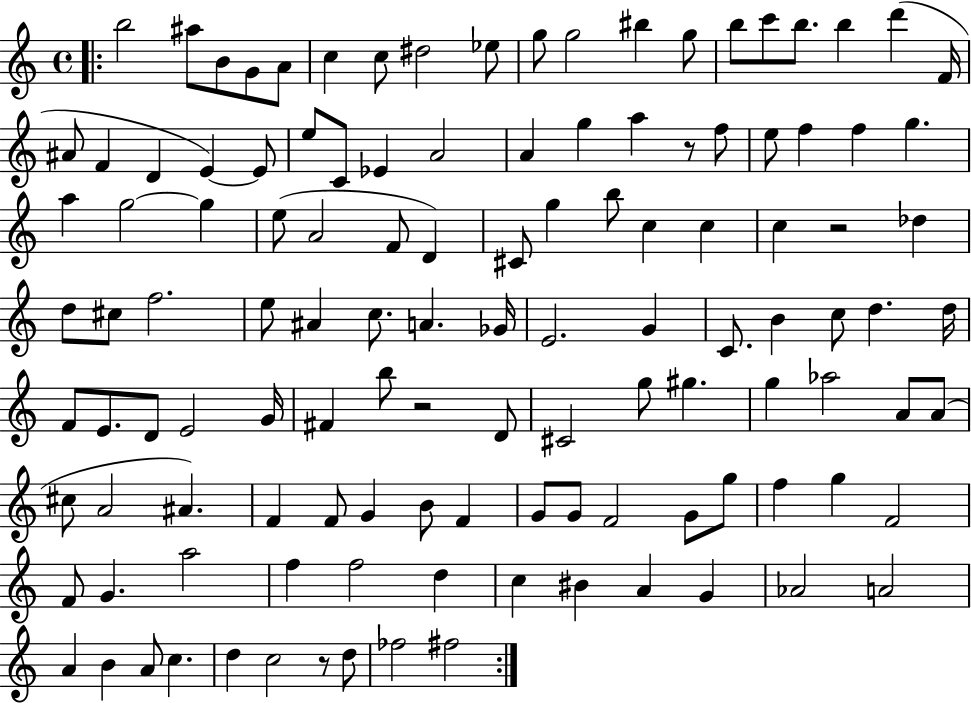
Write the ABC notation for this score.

X:1
T:
M:C
L:1/8
K:C
|: b4 ^a B G =A | c2 c ^d4 _e | g g4 ^b2 g | b c' b3/2 b2 (d'2 F/2 |
^A F2 D2 E2-) E | e C _E2 A4 | A2 g2 a2 z f | e f2 f2 g3 |
a2 g4- g2 | (e A4 F D2) | ^C g2 b =c2 =c2 | c2 z4 _d2 |
d ^c f6 | e ^A2 c3/2 =A3 _G/2 | E6 G2 | C3/2 B2 c d3 d/2 |
F E3/2 D E4 G/2 | ^F2 b z4 D | ^C4 g ^g3 | g2 _a4 =A (=A |
^c A4 ^A3) | F2 F G2 B F2 | G G F4 G g | f2 g2 F4 |
F G3 a4 | f2 f4 d2 | c2 ^B2 A2 G2 | _A4 =A4 |
A2 B2 A c3 | d2 c4 z d | _f4 ^f4 :|